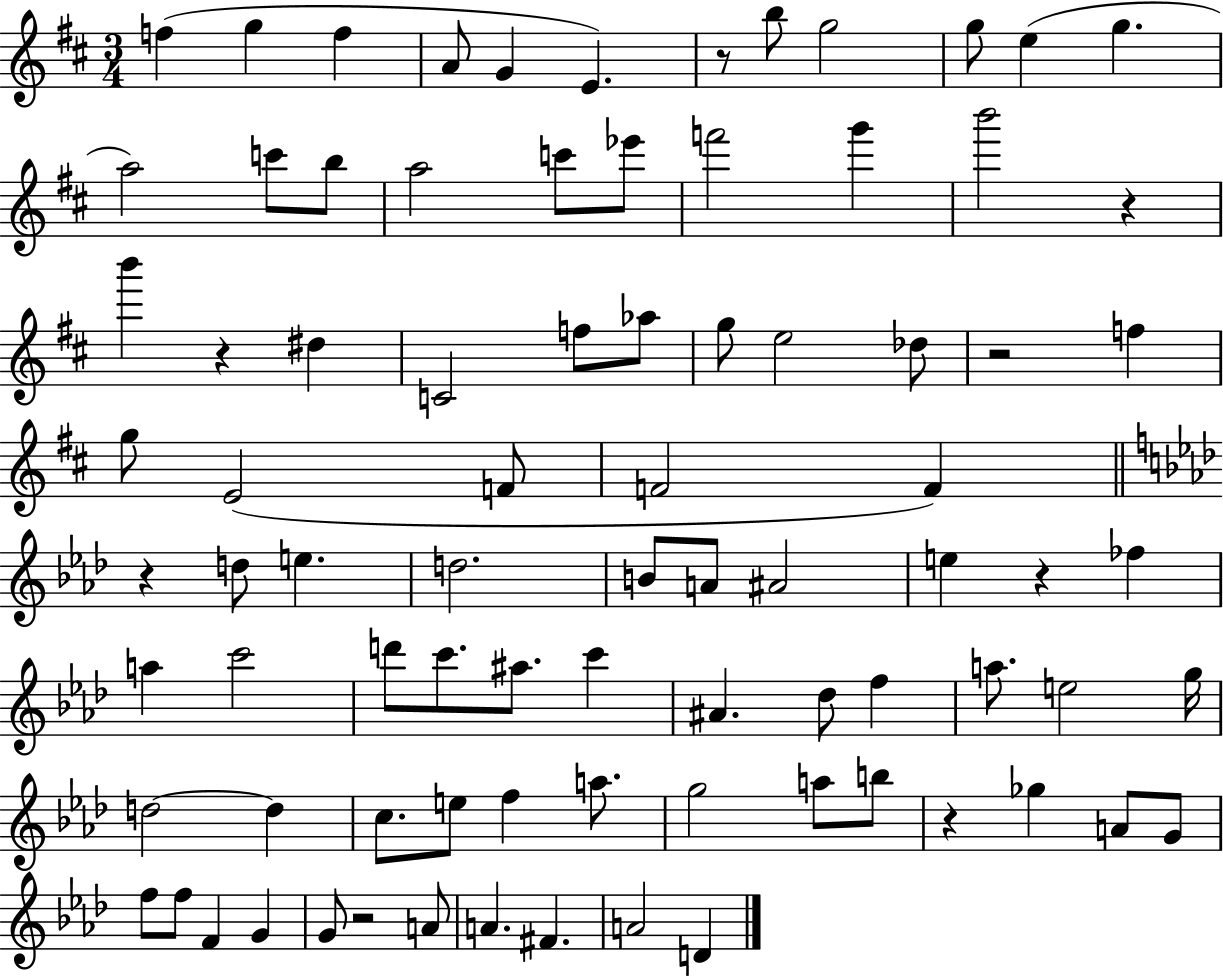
X:1
T:
M:3/4
L:1/8
K:D
(=f2 g2 =f2 | A G2 E3) | z b g4 | g (e2 g3 |
a4) =c' b | a4 =c' _e' | =f'4 g'2 | b'4 z2 |
b'2 z2 ^d2 | =C4 =f _a | g e4 _d | z4 =f2 |
g (E4 =F | =F4 =F2) ||
K:Ab
z2 =d =e3 | =d6 | =B =A ^A4 | =e2 z2 _f2 |
=a2 c'4 | =d' c'3/2 ^a3/2 c'2 | ^A3 d f2 | =a3/2 =e4 g/2 |
=d4- =d2 | c3/2 =e f2 =a3/2 | g4 =a =b | z2 _g2 =A =G |
f f F2 G2 | G z4 =A | =A3 ^F3 | =A4 =D2 |]